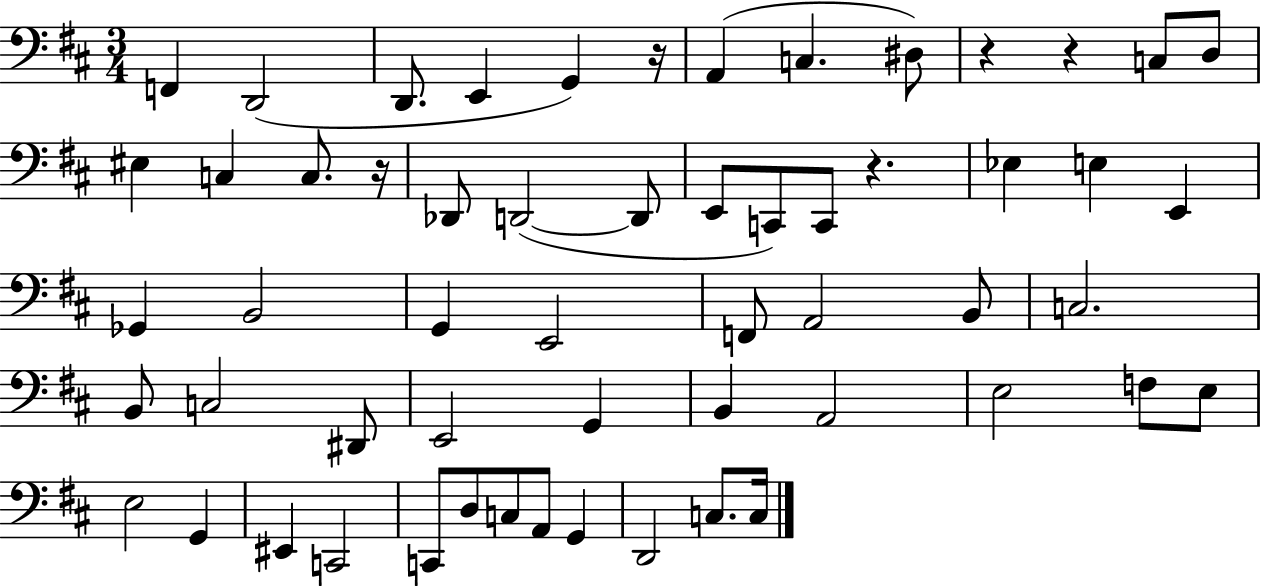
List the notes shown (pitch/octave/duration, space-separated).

F2/q D2/h D2/e. E2/q G2/q R/s A2/q C3/q. D#3/e R/q R/q C3/e D3/e E#3/q C3/q C3/e. R/s Db2/e D2/h D2/e E2/e C2/e C2/e R/q. Eb3/q E3/q E2/q Gb2/q B2/h G2/q E2/h F2/e A2/h B2/e C3/h. B2/e C3/h D#2/e E2/h G2/q B2/q A2/h E3/h F3/e E3/e E3/h G2/q E#2/q C2/h C2/e D3/e C3/e A2/e G2/q D2/h C3/e. C3/s